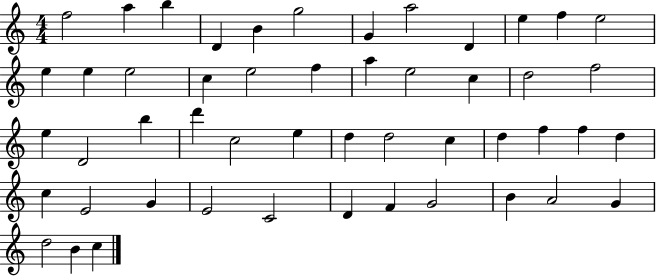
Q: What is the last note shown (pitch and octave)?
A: C5